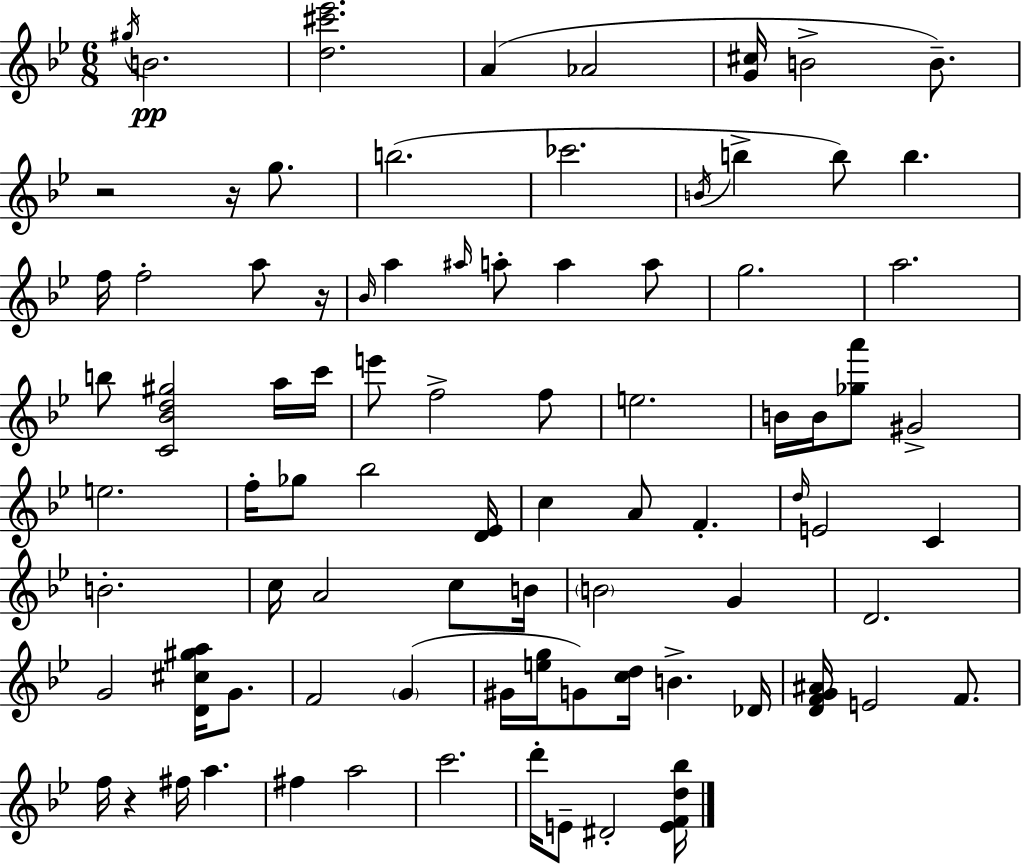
{G#5/s} B4/h. [D5,C#6,Eb6]/h. A4/q Ab4/h [G4,C#5]/s B4/h B4/e. R/h R/s G5/e. B5/h. Cb6/h. {B4/s} B5/q B5/e B5/q. F5/s F5/h A5/e R/s {Bb4/s} A5/q {A#5/s} A5/e A5/q A5/e G5/h. A5/h. B5/e [C4,Bb4,D5,G#5]/h A5/s C6/s E6/e F5/h F5/e E5/h. B4/s B4/s [Gb5,A6]/e G#4/h E5/h. F5/s Gb5/e Bb5/h [D4,Eb4]/s C5/q A4/e F4/q. {D5/s} E4/h C4/q B4/h. C5/s A4/h C5/e B4/s B4/h G4/q D4/h. G4/h [D4,C#5,G#5,A5]/s G4/e. F4/h G4/q G#4/s [E5,G5]/s G4/e [C5,D5]/s B4/q. Db4/s [D4,F4,G4,A#4]/s E4/h F4/e. F5/s R/q F#5/s A5/q. F#5/q A5/h C6/h. D6/s E4/e D#4/h [E4,F4,D5,Bb5]/s